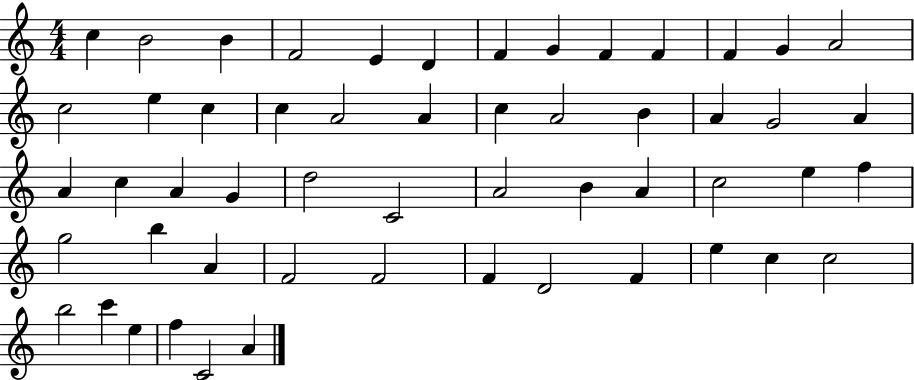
{
  \clef treble
  \numericTimeSignature
  \time 4/4
  \key c \major
  c''4 b'2 b'4 | f'2 e'4 d'4 | f'4 g'4 f'4 f'4 | f'4 g'4 a'2 | \break c''2 e''4 c''4 | c''4 a'2 a'4 | c''4 a'2 b'4 | a'4 g'2 a'4 | \break a'4 c''4 a'4 g'4 | d''2 c'2 | a'2 b'4 a'4 | c''2 e''4 f''4 | \break g''2 b''4 a'4 | f'2 f'2 | f'4 d'2 f'4 | e''4 c''4 c''2 | \break b''2 c'''4 e''4 | f''4 c'2 a'4 | \bar "|."
}